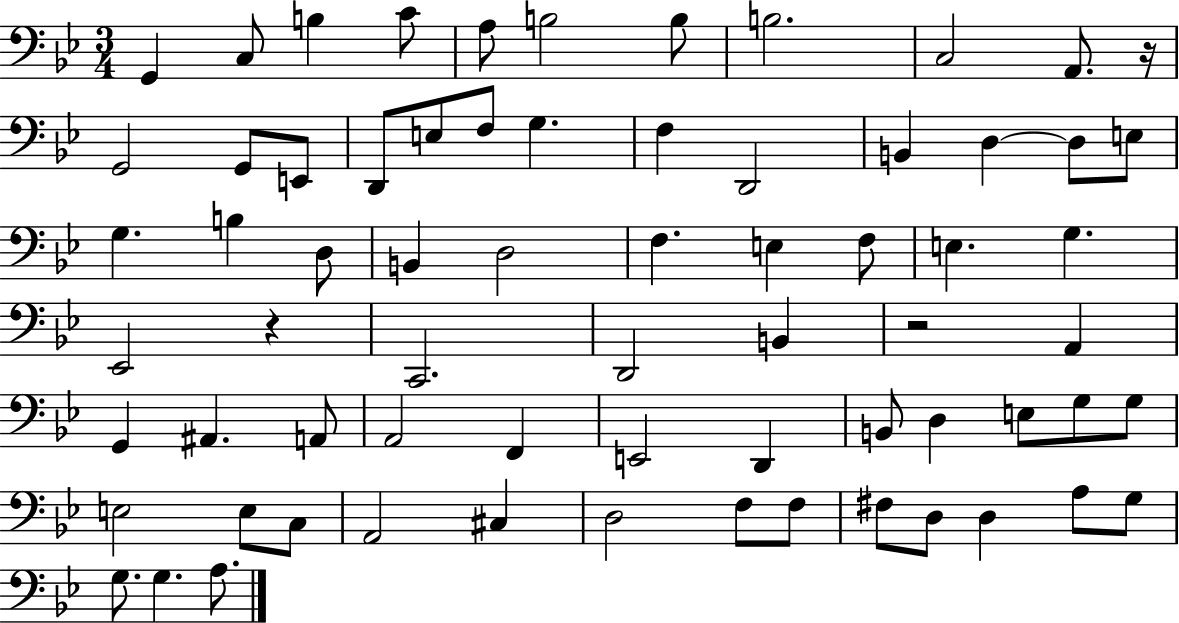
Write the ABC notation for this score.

X:1
T:
M:3/4
L:1/8
K:Bb clef=bass
G,,2 C, =B,2 C | A, =B,4 =B, | =B,6 | C,4 A,,3/2 z/2 |
G,,4 G,, =E,, | D,, =E, F, G,3 | F,2 D,,4 | =B,,2 D,2- D, =E, |
G,3 =B,2 D, | =B,,2 D,4 | F,3 =E,2 F, | =E,3 G,3 |
E,,4 z2 | C,,6 | D,,4 =B,,2 | z4 A,,2 |
G,,2 ^A,,3 =A,, | A,,4 F,,2 | =E,,4 D,,2 | =B,, D,2 =E, G, G, |
=E,4 =E, C, | A,,4 ^C,2 | D,4 F, F, | ^F, D, D,2 A, G, |
G,3/2 G,3 A,3/2 |]